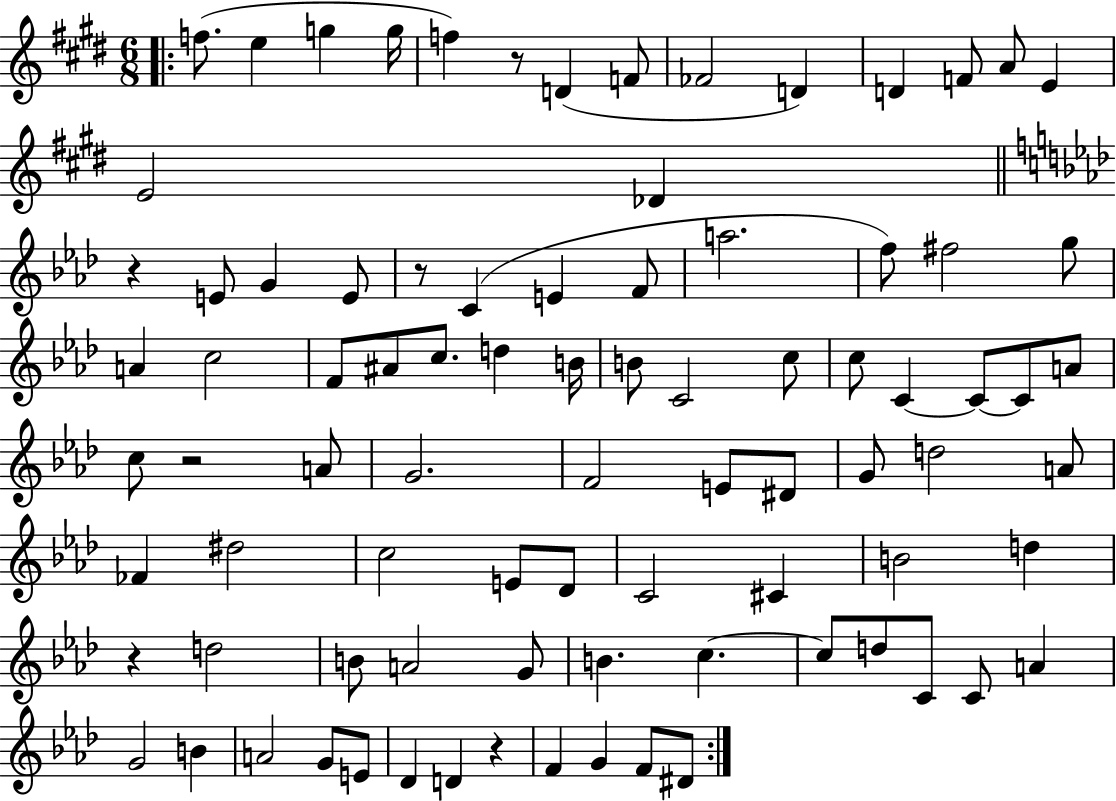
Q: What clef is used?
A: treble